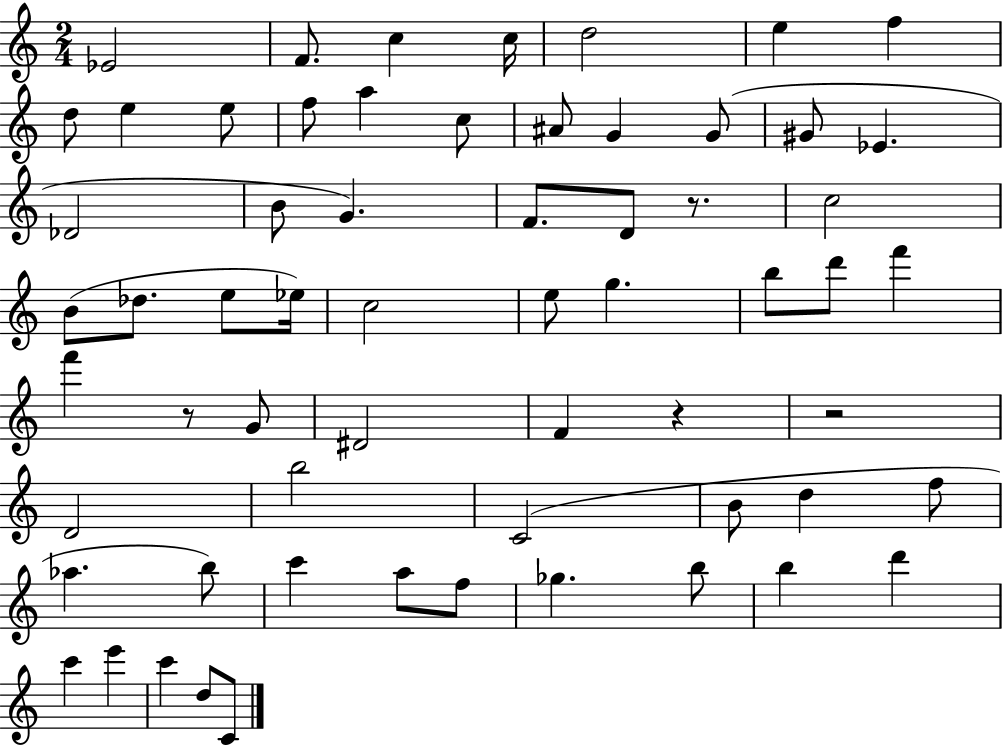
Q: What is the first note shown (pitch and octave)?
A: Eb4